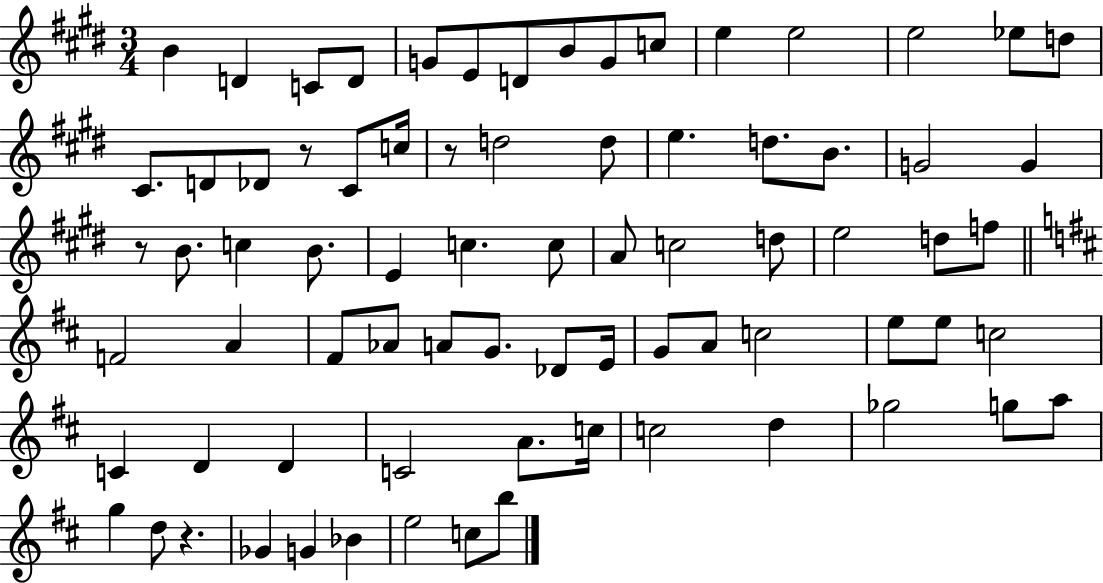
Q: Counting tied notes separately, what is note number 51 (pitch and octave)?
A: E5